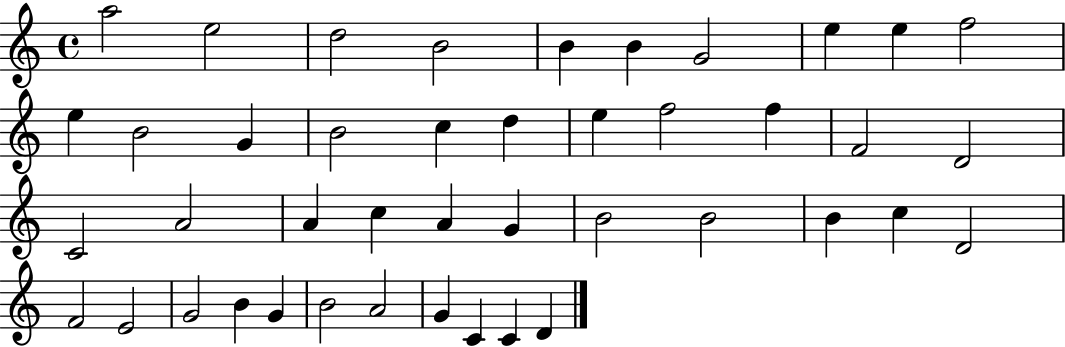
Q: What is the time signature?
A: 4/4